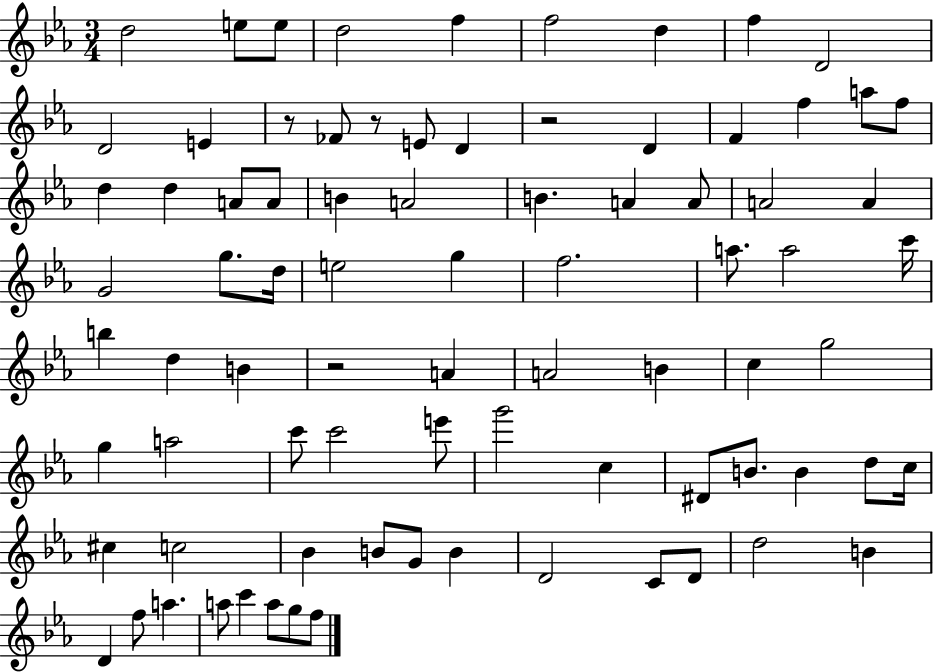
D5/h E5/e E5/e D5/h F5/q F5/h D5/q F5/q D4/h D4/h E4/q R/e Fb4/e R/e E4/e D4/q R/h D4/q F4/q F5/q A5/e F5/e D5/q D5/q A4/e A4/e B4/q A4/h B4/q. A4/q A4/e A4/h A4/q G4/h G5/e. D5/s E5/h G5/q F5/h. A5/e. A5/h C6/s B5/q D5/q B4/q R/h A4/q A4/h B4/q C5/q G5/h G5/q A5/h C6/e C6/h E6/e G6/h C5/q D#4/e B4/e. B4/q D5/e C5/s C#5/q C5/h Bb4/q B4/e G4/e B4/q D4/h C4/e D4/e D5/h B4/q D4/q F5/e A5/q. A5/e C6/q A5/e G5/e F5/e